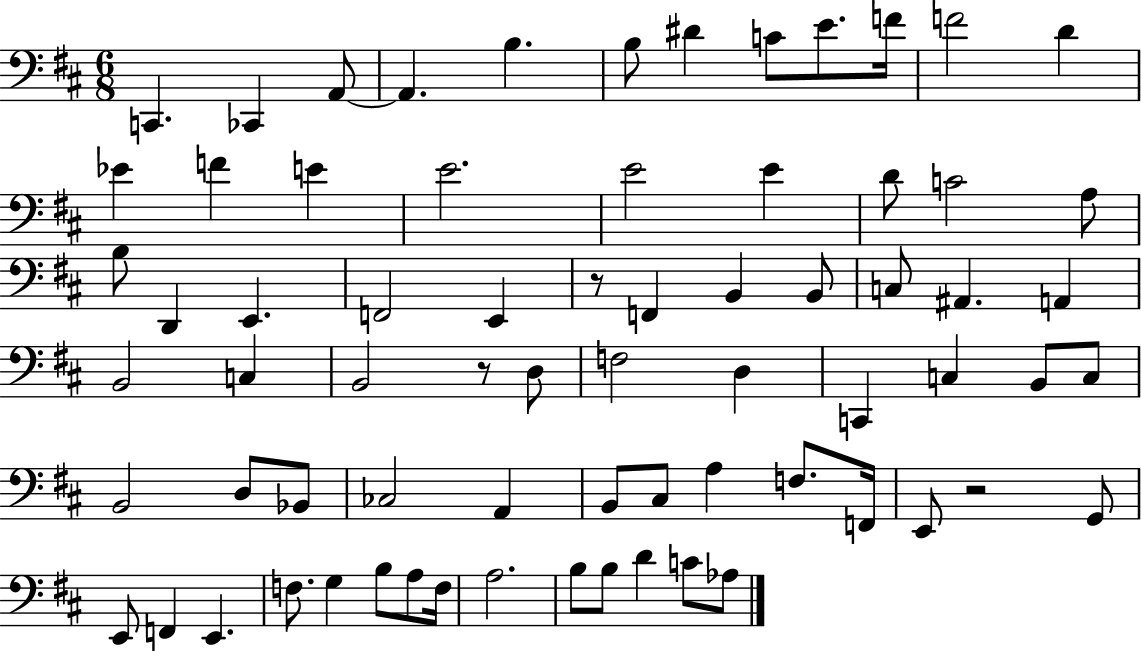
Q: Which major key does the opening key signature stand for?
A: D major